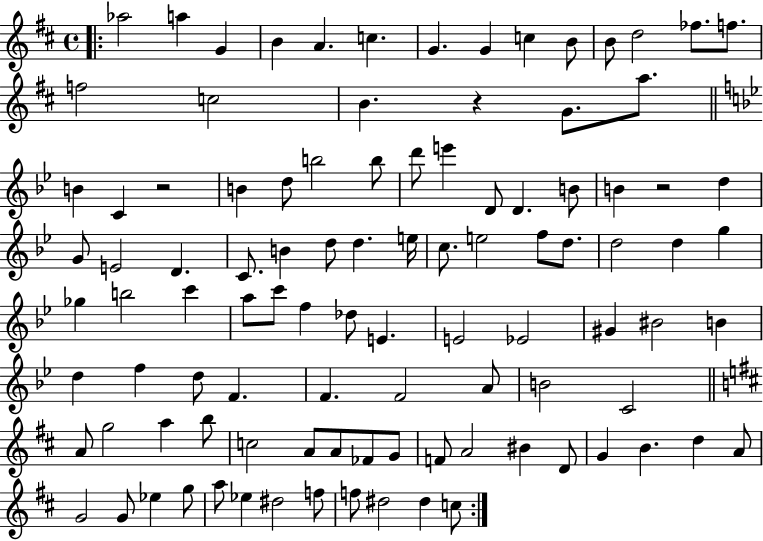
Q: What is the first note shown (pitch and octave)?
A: Ab5